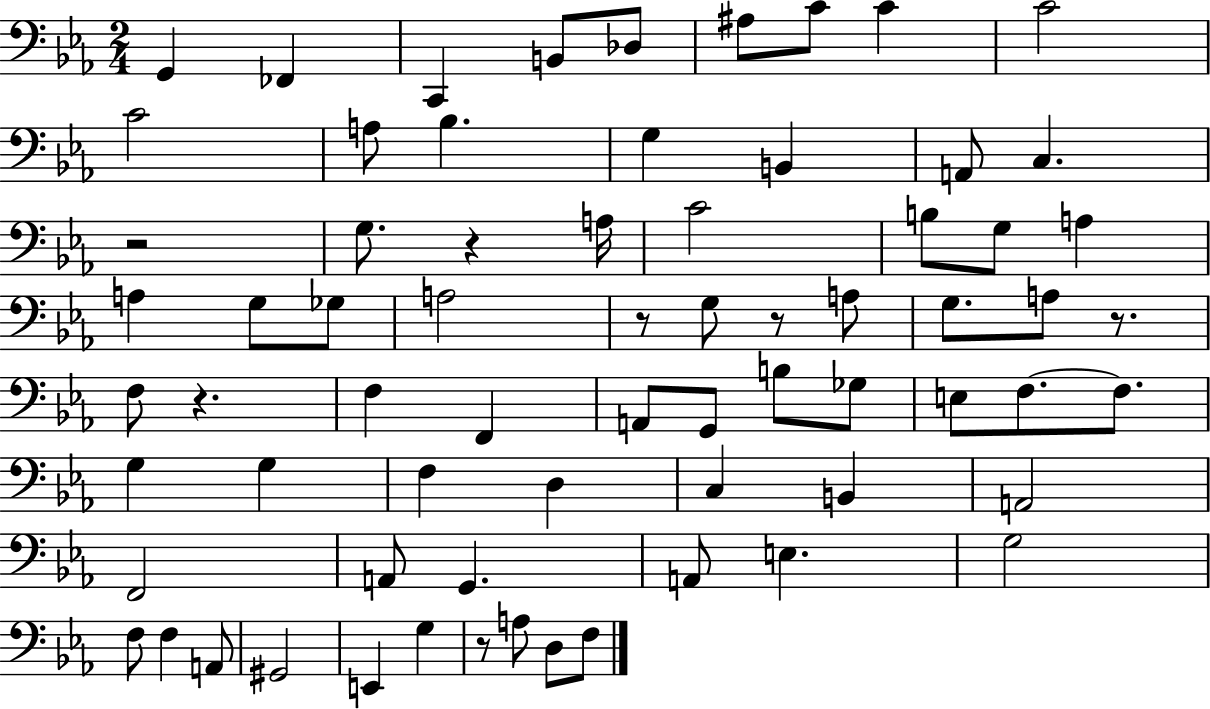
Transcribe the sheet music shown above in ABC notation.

X:1
T:
M:2/4
L:1/8
K:Eb clef=bass
G,,2 _F,,2 | C,,2 =B,, _D, | ^A, C C2 | C4 |
C4 | =A, B,3 | G,2 =B,,2 | =A,, C,3 |
z4 | G,3/2 z2 =A,/2 | C4 | =B, G, =A,2 |
=A,2 G, _G, | =A,4 | z G, z =A, | G,3/2 =A, z3/2 |
F, z3 | F,2 F,,2 | =A,, G,, =B, _G, | =E, F,3/2- F,3/2 |
G,2 G,2 | F,2 D,2 | C,2 =B,,2 | =A,,4 |
F,,4 | =A,, G,,3 | =A,, =E,3 | G,4 |
F, F,2 =A,, | ^G,,4 | =E,,2 G,2 | z =A, D, F, |]